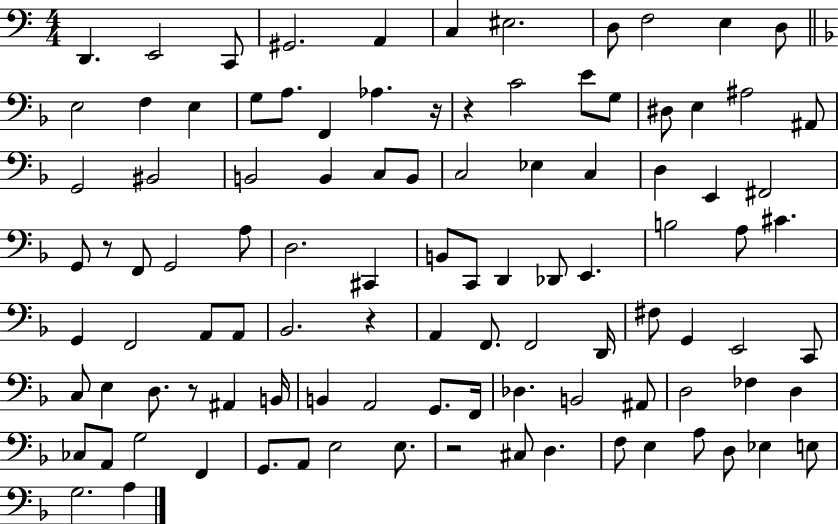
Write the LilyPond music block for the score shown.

{
  \clef bass
  \numericTimeSignature
  \time 4/4
  \key c \major
  d,4. e,2 c,8 | gis,2. a,4 | c4 eis2. | d8 f2 e4 d8 | \break \bar "||" \break \key f \major e2 f4 e4 | g8 a8. f,4 aes4. r16 | r4 c'2 e'8 g8 | dis8 e4 ais2 ais,8 | \break g,2 bis,2 | b,2 b,4 c8 b,8 | c2 ees4 c4 | d4 e,4 fis,2 | \break g,8 r8 f,8 g,2 a8 | d2. cis,4 | b,8 c,8 d,4 des,8 e,4. | b2 a8 cis'4. | \break g,4 f,2 a,8 a,8 | bes,2. r4 | a,4 f,8. f,2 d,16 | fis8 g,4 e,2 c,8 | \break c8 e4 d8. r8 ais,4 b,16 | b,4 a,2 g,8. f,16 | des4. b,2 ais,8 | d2 fes4 d4 | \break ces8 a,8 g2 f,4 | g,8. a,8 e2 e8. | r2 cis8 d4. | f8 e4 a8 d8 ees4 e8 | \break g2. a4 | \bar "|."
}